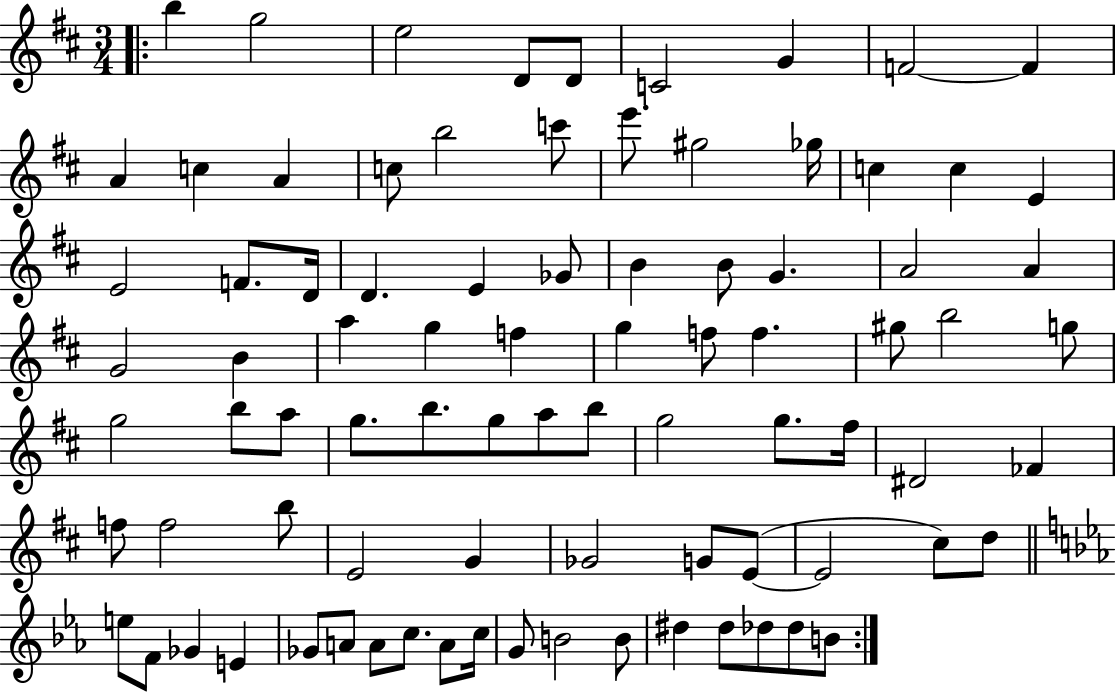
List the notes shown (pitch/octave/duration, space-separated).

B5/q G5/h E5/h D4/e D4/e C4/h G4/q F4/h F4/q A4/q C5/q A4/q C5/e B5/h C6/e E6/e. G#5/h Gb5/s C5/q C5/q E4/q E4/h F4/e. D4/s D4/q. E4/q Gb4/e B4/q B4/e G4/q. A4/h A4/q G4/h B4/q A5/q G5/q F5/q G5/q F5/e F5/q. G#5/e B5/h G5/e G5/h B5/e A5/e G5/e. B5/e. G5/e A5/e B5/e G5/h G5/e. F#5/s D#4/h Fb4/q F5/e F5/h B5/e E4/h G4/q Gb4/h G4/e E4/e E4/h C#5/e D5/e E5/e F4/e Gb4/q E4/q Gb4/e A4/e A4/e C5/e. A4/e C5/s G4/e B4/h B4/e D#5/q D#5/e Db5/e Db5/e B4/e